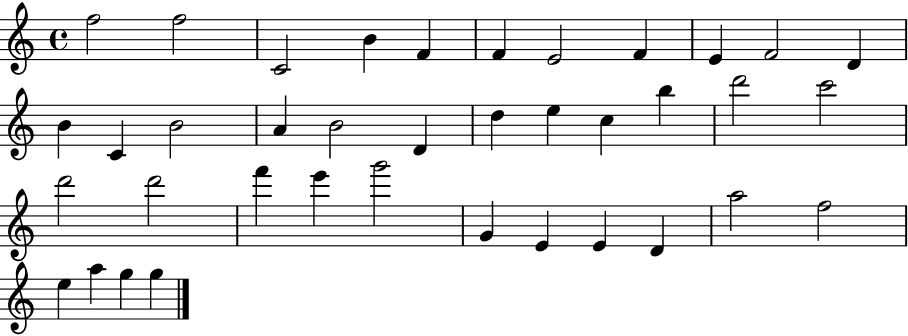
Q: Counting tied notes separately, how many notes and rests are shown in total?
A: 38